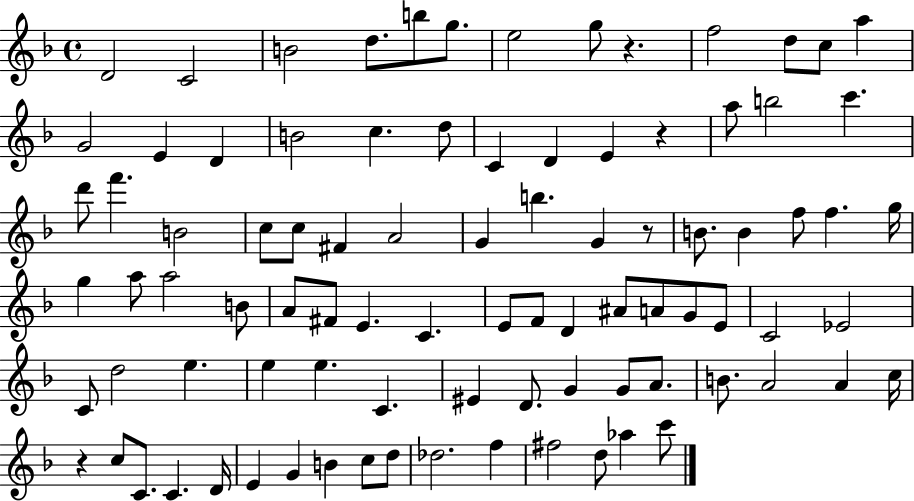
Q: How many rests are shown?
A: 4